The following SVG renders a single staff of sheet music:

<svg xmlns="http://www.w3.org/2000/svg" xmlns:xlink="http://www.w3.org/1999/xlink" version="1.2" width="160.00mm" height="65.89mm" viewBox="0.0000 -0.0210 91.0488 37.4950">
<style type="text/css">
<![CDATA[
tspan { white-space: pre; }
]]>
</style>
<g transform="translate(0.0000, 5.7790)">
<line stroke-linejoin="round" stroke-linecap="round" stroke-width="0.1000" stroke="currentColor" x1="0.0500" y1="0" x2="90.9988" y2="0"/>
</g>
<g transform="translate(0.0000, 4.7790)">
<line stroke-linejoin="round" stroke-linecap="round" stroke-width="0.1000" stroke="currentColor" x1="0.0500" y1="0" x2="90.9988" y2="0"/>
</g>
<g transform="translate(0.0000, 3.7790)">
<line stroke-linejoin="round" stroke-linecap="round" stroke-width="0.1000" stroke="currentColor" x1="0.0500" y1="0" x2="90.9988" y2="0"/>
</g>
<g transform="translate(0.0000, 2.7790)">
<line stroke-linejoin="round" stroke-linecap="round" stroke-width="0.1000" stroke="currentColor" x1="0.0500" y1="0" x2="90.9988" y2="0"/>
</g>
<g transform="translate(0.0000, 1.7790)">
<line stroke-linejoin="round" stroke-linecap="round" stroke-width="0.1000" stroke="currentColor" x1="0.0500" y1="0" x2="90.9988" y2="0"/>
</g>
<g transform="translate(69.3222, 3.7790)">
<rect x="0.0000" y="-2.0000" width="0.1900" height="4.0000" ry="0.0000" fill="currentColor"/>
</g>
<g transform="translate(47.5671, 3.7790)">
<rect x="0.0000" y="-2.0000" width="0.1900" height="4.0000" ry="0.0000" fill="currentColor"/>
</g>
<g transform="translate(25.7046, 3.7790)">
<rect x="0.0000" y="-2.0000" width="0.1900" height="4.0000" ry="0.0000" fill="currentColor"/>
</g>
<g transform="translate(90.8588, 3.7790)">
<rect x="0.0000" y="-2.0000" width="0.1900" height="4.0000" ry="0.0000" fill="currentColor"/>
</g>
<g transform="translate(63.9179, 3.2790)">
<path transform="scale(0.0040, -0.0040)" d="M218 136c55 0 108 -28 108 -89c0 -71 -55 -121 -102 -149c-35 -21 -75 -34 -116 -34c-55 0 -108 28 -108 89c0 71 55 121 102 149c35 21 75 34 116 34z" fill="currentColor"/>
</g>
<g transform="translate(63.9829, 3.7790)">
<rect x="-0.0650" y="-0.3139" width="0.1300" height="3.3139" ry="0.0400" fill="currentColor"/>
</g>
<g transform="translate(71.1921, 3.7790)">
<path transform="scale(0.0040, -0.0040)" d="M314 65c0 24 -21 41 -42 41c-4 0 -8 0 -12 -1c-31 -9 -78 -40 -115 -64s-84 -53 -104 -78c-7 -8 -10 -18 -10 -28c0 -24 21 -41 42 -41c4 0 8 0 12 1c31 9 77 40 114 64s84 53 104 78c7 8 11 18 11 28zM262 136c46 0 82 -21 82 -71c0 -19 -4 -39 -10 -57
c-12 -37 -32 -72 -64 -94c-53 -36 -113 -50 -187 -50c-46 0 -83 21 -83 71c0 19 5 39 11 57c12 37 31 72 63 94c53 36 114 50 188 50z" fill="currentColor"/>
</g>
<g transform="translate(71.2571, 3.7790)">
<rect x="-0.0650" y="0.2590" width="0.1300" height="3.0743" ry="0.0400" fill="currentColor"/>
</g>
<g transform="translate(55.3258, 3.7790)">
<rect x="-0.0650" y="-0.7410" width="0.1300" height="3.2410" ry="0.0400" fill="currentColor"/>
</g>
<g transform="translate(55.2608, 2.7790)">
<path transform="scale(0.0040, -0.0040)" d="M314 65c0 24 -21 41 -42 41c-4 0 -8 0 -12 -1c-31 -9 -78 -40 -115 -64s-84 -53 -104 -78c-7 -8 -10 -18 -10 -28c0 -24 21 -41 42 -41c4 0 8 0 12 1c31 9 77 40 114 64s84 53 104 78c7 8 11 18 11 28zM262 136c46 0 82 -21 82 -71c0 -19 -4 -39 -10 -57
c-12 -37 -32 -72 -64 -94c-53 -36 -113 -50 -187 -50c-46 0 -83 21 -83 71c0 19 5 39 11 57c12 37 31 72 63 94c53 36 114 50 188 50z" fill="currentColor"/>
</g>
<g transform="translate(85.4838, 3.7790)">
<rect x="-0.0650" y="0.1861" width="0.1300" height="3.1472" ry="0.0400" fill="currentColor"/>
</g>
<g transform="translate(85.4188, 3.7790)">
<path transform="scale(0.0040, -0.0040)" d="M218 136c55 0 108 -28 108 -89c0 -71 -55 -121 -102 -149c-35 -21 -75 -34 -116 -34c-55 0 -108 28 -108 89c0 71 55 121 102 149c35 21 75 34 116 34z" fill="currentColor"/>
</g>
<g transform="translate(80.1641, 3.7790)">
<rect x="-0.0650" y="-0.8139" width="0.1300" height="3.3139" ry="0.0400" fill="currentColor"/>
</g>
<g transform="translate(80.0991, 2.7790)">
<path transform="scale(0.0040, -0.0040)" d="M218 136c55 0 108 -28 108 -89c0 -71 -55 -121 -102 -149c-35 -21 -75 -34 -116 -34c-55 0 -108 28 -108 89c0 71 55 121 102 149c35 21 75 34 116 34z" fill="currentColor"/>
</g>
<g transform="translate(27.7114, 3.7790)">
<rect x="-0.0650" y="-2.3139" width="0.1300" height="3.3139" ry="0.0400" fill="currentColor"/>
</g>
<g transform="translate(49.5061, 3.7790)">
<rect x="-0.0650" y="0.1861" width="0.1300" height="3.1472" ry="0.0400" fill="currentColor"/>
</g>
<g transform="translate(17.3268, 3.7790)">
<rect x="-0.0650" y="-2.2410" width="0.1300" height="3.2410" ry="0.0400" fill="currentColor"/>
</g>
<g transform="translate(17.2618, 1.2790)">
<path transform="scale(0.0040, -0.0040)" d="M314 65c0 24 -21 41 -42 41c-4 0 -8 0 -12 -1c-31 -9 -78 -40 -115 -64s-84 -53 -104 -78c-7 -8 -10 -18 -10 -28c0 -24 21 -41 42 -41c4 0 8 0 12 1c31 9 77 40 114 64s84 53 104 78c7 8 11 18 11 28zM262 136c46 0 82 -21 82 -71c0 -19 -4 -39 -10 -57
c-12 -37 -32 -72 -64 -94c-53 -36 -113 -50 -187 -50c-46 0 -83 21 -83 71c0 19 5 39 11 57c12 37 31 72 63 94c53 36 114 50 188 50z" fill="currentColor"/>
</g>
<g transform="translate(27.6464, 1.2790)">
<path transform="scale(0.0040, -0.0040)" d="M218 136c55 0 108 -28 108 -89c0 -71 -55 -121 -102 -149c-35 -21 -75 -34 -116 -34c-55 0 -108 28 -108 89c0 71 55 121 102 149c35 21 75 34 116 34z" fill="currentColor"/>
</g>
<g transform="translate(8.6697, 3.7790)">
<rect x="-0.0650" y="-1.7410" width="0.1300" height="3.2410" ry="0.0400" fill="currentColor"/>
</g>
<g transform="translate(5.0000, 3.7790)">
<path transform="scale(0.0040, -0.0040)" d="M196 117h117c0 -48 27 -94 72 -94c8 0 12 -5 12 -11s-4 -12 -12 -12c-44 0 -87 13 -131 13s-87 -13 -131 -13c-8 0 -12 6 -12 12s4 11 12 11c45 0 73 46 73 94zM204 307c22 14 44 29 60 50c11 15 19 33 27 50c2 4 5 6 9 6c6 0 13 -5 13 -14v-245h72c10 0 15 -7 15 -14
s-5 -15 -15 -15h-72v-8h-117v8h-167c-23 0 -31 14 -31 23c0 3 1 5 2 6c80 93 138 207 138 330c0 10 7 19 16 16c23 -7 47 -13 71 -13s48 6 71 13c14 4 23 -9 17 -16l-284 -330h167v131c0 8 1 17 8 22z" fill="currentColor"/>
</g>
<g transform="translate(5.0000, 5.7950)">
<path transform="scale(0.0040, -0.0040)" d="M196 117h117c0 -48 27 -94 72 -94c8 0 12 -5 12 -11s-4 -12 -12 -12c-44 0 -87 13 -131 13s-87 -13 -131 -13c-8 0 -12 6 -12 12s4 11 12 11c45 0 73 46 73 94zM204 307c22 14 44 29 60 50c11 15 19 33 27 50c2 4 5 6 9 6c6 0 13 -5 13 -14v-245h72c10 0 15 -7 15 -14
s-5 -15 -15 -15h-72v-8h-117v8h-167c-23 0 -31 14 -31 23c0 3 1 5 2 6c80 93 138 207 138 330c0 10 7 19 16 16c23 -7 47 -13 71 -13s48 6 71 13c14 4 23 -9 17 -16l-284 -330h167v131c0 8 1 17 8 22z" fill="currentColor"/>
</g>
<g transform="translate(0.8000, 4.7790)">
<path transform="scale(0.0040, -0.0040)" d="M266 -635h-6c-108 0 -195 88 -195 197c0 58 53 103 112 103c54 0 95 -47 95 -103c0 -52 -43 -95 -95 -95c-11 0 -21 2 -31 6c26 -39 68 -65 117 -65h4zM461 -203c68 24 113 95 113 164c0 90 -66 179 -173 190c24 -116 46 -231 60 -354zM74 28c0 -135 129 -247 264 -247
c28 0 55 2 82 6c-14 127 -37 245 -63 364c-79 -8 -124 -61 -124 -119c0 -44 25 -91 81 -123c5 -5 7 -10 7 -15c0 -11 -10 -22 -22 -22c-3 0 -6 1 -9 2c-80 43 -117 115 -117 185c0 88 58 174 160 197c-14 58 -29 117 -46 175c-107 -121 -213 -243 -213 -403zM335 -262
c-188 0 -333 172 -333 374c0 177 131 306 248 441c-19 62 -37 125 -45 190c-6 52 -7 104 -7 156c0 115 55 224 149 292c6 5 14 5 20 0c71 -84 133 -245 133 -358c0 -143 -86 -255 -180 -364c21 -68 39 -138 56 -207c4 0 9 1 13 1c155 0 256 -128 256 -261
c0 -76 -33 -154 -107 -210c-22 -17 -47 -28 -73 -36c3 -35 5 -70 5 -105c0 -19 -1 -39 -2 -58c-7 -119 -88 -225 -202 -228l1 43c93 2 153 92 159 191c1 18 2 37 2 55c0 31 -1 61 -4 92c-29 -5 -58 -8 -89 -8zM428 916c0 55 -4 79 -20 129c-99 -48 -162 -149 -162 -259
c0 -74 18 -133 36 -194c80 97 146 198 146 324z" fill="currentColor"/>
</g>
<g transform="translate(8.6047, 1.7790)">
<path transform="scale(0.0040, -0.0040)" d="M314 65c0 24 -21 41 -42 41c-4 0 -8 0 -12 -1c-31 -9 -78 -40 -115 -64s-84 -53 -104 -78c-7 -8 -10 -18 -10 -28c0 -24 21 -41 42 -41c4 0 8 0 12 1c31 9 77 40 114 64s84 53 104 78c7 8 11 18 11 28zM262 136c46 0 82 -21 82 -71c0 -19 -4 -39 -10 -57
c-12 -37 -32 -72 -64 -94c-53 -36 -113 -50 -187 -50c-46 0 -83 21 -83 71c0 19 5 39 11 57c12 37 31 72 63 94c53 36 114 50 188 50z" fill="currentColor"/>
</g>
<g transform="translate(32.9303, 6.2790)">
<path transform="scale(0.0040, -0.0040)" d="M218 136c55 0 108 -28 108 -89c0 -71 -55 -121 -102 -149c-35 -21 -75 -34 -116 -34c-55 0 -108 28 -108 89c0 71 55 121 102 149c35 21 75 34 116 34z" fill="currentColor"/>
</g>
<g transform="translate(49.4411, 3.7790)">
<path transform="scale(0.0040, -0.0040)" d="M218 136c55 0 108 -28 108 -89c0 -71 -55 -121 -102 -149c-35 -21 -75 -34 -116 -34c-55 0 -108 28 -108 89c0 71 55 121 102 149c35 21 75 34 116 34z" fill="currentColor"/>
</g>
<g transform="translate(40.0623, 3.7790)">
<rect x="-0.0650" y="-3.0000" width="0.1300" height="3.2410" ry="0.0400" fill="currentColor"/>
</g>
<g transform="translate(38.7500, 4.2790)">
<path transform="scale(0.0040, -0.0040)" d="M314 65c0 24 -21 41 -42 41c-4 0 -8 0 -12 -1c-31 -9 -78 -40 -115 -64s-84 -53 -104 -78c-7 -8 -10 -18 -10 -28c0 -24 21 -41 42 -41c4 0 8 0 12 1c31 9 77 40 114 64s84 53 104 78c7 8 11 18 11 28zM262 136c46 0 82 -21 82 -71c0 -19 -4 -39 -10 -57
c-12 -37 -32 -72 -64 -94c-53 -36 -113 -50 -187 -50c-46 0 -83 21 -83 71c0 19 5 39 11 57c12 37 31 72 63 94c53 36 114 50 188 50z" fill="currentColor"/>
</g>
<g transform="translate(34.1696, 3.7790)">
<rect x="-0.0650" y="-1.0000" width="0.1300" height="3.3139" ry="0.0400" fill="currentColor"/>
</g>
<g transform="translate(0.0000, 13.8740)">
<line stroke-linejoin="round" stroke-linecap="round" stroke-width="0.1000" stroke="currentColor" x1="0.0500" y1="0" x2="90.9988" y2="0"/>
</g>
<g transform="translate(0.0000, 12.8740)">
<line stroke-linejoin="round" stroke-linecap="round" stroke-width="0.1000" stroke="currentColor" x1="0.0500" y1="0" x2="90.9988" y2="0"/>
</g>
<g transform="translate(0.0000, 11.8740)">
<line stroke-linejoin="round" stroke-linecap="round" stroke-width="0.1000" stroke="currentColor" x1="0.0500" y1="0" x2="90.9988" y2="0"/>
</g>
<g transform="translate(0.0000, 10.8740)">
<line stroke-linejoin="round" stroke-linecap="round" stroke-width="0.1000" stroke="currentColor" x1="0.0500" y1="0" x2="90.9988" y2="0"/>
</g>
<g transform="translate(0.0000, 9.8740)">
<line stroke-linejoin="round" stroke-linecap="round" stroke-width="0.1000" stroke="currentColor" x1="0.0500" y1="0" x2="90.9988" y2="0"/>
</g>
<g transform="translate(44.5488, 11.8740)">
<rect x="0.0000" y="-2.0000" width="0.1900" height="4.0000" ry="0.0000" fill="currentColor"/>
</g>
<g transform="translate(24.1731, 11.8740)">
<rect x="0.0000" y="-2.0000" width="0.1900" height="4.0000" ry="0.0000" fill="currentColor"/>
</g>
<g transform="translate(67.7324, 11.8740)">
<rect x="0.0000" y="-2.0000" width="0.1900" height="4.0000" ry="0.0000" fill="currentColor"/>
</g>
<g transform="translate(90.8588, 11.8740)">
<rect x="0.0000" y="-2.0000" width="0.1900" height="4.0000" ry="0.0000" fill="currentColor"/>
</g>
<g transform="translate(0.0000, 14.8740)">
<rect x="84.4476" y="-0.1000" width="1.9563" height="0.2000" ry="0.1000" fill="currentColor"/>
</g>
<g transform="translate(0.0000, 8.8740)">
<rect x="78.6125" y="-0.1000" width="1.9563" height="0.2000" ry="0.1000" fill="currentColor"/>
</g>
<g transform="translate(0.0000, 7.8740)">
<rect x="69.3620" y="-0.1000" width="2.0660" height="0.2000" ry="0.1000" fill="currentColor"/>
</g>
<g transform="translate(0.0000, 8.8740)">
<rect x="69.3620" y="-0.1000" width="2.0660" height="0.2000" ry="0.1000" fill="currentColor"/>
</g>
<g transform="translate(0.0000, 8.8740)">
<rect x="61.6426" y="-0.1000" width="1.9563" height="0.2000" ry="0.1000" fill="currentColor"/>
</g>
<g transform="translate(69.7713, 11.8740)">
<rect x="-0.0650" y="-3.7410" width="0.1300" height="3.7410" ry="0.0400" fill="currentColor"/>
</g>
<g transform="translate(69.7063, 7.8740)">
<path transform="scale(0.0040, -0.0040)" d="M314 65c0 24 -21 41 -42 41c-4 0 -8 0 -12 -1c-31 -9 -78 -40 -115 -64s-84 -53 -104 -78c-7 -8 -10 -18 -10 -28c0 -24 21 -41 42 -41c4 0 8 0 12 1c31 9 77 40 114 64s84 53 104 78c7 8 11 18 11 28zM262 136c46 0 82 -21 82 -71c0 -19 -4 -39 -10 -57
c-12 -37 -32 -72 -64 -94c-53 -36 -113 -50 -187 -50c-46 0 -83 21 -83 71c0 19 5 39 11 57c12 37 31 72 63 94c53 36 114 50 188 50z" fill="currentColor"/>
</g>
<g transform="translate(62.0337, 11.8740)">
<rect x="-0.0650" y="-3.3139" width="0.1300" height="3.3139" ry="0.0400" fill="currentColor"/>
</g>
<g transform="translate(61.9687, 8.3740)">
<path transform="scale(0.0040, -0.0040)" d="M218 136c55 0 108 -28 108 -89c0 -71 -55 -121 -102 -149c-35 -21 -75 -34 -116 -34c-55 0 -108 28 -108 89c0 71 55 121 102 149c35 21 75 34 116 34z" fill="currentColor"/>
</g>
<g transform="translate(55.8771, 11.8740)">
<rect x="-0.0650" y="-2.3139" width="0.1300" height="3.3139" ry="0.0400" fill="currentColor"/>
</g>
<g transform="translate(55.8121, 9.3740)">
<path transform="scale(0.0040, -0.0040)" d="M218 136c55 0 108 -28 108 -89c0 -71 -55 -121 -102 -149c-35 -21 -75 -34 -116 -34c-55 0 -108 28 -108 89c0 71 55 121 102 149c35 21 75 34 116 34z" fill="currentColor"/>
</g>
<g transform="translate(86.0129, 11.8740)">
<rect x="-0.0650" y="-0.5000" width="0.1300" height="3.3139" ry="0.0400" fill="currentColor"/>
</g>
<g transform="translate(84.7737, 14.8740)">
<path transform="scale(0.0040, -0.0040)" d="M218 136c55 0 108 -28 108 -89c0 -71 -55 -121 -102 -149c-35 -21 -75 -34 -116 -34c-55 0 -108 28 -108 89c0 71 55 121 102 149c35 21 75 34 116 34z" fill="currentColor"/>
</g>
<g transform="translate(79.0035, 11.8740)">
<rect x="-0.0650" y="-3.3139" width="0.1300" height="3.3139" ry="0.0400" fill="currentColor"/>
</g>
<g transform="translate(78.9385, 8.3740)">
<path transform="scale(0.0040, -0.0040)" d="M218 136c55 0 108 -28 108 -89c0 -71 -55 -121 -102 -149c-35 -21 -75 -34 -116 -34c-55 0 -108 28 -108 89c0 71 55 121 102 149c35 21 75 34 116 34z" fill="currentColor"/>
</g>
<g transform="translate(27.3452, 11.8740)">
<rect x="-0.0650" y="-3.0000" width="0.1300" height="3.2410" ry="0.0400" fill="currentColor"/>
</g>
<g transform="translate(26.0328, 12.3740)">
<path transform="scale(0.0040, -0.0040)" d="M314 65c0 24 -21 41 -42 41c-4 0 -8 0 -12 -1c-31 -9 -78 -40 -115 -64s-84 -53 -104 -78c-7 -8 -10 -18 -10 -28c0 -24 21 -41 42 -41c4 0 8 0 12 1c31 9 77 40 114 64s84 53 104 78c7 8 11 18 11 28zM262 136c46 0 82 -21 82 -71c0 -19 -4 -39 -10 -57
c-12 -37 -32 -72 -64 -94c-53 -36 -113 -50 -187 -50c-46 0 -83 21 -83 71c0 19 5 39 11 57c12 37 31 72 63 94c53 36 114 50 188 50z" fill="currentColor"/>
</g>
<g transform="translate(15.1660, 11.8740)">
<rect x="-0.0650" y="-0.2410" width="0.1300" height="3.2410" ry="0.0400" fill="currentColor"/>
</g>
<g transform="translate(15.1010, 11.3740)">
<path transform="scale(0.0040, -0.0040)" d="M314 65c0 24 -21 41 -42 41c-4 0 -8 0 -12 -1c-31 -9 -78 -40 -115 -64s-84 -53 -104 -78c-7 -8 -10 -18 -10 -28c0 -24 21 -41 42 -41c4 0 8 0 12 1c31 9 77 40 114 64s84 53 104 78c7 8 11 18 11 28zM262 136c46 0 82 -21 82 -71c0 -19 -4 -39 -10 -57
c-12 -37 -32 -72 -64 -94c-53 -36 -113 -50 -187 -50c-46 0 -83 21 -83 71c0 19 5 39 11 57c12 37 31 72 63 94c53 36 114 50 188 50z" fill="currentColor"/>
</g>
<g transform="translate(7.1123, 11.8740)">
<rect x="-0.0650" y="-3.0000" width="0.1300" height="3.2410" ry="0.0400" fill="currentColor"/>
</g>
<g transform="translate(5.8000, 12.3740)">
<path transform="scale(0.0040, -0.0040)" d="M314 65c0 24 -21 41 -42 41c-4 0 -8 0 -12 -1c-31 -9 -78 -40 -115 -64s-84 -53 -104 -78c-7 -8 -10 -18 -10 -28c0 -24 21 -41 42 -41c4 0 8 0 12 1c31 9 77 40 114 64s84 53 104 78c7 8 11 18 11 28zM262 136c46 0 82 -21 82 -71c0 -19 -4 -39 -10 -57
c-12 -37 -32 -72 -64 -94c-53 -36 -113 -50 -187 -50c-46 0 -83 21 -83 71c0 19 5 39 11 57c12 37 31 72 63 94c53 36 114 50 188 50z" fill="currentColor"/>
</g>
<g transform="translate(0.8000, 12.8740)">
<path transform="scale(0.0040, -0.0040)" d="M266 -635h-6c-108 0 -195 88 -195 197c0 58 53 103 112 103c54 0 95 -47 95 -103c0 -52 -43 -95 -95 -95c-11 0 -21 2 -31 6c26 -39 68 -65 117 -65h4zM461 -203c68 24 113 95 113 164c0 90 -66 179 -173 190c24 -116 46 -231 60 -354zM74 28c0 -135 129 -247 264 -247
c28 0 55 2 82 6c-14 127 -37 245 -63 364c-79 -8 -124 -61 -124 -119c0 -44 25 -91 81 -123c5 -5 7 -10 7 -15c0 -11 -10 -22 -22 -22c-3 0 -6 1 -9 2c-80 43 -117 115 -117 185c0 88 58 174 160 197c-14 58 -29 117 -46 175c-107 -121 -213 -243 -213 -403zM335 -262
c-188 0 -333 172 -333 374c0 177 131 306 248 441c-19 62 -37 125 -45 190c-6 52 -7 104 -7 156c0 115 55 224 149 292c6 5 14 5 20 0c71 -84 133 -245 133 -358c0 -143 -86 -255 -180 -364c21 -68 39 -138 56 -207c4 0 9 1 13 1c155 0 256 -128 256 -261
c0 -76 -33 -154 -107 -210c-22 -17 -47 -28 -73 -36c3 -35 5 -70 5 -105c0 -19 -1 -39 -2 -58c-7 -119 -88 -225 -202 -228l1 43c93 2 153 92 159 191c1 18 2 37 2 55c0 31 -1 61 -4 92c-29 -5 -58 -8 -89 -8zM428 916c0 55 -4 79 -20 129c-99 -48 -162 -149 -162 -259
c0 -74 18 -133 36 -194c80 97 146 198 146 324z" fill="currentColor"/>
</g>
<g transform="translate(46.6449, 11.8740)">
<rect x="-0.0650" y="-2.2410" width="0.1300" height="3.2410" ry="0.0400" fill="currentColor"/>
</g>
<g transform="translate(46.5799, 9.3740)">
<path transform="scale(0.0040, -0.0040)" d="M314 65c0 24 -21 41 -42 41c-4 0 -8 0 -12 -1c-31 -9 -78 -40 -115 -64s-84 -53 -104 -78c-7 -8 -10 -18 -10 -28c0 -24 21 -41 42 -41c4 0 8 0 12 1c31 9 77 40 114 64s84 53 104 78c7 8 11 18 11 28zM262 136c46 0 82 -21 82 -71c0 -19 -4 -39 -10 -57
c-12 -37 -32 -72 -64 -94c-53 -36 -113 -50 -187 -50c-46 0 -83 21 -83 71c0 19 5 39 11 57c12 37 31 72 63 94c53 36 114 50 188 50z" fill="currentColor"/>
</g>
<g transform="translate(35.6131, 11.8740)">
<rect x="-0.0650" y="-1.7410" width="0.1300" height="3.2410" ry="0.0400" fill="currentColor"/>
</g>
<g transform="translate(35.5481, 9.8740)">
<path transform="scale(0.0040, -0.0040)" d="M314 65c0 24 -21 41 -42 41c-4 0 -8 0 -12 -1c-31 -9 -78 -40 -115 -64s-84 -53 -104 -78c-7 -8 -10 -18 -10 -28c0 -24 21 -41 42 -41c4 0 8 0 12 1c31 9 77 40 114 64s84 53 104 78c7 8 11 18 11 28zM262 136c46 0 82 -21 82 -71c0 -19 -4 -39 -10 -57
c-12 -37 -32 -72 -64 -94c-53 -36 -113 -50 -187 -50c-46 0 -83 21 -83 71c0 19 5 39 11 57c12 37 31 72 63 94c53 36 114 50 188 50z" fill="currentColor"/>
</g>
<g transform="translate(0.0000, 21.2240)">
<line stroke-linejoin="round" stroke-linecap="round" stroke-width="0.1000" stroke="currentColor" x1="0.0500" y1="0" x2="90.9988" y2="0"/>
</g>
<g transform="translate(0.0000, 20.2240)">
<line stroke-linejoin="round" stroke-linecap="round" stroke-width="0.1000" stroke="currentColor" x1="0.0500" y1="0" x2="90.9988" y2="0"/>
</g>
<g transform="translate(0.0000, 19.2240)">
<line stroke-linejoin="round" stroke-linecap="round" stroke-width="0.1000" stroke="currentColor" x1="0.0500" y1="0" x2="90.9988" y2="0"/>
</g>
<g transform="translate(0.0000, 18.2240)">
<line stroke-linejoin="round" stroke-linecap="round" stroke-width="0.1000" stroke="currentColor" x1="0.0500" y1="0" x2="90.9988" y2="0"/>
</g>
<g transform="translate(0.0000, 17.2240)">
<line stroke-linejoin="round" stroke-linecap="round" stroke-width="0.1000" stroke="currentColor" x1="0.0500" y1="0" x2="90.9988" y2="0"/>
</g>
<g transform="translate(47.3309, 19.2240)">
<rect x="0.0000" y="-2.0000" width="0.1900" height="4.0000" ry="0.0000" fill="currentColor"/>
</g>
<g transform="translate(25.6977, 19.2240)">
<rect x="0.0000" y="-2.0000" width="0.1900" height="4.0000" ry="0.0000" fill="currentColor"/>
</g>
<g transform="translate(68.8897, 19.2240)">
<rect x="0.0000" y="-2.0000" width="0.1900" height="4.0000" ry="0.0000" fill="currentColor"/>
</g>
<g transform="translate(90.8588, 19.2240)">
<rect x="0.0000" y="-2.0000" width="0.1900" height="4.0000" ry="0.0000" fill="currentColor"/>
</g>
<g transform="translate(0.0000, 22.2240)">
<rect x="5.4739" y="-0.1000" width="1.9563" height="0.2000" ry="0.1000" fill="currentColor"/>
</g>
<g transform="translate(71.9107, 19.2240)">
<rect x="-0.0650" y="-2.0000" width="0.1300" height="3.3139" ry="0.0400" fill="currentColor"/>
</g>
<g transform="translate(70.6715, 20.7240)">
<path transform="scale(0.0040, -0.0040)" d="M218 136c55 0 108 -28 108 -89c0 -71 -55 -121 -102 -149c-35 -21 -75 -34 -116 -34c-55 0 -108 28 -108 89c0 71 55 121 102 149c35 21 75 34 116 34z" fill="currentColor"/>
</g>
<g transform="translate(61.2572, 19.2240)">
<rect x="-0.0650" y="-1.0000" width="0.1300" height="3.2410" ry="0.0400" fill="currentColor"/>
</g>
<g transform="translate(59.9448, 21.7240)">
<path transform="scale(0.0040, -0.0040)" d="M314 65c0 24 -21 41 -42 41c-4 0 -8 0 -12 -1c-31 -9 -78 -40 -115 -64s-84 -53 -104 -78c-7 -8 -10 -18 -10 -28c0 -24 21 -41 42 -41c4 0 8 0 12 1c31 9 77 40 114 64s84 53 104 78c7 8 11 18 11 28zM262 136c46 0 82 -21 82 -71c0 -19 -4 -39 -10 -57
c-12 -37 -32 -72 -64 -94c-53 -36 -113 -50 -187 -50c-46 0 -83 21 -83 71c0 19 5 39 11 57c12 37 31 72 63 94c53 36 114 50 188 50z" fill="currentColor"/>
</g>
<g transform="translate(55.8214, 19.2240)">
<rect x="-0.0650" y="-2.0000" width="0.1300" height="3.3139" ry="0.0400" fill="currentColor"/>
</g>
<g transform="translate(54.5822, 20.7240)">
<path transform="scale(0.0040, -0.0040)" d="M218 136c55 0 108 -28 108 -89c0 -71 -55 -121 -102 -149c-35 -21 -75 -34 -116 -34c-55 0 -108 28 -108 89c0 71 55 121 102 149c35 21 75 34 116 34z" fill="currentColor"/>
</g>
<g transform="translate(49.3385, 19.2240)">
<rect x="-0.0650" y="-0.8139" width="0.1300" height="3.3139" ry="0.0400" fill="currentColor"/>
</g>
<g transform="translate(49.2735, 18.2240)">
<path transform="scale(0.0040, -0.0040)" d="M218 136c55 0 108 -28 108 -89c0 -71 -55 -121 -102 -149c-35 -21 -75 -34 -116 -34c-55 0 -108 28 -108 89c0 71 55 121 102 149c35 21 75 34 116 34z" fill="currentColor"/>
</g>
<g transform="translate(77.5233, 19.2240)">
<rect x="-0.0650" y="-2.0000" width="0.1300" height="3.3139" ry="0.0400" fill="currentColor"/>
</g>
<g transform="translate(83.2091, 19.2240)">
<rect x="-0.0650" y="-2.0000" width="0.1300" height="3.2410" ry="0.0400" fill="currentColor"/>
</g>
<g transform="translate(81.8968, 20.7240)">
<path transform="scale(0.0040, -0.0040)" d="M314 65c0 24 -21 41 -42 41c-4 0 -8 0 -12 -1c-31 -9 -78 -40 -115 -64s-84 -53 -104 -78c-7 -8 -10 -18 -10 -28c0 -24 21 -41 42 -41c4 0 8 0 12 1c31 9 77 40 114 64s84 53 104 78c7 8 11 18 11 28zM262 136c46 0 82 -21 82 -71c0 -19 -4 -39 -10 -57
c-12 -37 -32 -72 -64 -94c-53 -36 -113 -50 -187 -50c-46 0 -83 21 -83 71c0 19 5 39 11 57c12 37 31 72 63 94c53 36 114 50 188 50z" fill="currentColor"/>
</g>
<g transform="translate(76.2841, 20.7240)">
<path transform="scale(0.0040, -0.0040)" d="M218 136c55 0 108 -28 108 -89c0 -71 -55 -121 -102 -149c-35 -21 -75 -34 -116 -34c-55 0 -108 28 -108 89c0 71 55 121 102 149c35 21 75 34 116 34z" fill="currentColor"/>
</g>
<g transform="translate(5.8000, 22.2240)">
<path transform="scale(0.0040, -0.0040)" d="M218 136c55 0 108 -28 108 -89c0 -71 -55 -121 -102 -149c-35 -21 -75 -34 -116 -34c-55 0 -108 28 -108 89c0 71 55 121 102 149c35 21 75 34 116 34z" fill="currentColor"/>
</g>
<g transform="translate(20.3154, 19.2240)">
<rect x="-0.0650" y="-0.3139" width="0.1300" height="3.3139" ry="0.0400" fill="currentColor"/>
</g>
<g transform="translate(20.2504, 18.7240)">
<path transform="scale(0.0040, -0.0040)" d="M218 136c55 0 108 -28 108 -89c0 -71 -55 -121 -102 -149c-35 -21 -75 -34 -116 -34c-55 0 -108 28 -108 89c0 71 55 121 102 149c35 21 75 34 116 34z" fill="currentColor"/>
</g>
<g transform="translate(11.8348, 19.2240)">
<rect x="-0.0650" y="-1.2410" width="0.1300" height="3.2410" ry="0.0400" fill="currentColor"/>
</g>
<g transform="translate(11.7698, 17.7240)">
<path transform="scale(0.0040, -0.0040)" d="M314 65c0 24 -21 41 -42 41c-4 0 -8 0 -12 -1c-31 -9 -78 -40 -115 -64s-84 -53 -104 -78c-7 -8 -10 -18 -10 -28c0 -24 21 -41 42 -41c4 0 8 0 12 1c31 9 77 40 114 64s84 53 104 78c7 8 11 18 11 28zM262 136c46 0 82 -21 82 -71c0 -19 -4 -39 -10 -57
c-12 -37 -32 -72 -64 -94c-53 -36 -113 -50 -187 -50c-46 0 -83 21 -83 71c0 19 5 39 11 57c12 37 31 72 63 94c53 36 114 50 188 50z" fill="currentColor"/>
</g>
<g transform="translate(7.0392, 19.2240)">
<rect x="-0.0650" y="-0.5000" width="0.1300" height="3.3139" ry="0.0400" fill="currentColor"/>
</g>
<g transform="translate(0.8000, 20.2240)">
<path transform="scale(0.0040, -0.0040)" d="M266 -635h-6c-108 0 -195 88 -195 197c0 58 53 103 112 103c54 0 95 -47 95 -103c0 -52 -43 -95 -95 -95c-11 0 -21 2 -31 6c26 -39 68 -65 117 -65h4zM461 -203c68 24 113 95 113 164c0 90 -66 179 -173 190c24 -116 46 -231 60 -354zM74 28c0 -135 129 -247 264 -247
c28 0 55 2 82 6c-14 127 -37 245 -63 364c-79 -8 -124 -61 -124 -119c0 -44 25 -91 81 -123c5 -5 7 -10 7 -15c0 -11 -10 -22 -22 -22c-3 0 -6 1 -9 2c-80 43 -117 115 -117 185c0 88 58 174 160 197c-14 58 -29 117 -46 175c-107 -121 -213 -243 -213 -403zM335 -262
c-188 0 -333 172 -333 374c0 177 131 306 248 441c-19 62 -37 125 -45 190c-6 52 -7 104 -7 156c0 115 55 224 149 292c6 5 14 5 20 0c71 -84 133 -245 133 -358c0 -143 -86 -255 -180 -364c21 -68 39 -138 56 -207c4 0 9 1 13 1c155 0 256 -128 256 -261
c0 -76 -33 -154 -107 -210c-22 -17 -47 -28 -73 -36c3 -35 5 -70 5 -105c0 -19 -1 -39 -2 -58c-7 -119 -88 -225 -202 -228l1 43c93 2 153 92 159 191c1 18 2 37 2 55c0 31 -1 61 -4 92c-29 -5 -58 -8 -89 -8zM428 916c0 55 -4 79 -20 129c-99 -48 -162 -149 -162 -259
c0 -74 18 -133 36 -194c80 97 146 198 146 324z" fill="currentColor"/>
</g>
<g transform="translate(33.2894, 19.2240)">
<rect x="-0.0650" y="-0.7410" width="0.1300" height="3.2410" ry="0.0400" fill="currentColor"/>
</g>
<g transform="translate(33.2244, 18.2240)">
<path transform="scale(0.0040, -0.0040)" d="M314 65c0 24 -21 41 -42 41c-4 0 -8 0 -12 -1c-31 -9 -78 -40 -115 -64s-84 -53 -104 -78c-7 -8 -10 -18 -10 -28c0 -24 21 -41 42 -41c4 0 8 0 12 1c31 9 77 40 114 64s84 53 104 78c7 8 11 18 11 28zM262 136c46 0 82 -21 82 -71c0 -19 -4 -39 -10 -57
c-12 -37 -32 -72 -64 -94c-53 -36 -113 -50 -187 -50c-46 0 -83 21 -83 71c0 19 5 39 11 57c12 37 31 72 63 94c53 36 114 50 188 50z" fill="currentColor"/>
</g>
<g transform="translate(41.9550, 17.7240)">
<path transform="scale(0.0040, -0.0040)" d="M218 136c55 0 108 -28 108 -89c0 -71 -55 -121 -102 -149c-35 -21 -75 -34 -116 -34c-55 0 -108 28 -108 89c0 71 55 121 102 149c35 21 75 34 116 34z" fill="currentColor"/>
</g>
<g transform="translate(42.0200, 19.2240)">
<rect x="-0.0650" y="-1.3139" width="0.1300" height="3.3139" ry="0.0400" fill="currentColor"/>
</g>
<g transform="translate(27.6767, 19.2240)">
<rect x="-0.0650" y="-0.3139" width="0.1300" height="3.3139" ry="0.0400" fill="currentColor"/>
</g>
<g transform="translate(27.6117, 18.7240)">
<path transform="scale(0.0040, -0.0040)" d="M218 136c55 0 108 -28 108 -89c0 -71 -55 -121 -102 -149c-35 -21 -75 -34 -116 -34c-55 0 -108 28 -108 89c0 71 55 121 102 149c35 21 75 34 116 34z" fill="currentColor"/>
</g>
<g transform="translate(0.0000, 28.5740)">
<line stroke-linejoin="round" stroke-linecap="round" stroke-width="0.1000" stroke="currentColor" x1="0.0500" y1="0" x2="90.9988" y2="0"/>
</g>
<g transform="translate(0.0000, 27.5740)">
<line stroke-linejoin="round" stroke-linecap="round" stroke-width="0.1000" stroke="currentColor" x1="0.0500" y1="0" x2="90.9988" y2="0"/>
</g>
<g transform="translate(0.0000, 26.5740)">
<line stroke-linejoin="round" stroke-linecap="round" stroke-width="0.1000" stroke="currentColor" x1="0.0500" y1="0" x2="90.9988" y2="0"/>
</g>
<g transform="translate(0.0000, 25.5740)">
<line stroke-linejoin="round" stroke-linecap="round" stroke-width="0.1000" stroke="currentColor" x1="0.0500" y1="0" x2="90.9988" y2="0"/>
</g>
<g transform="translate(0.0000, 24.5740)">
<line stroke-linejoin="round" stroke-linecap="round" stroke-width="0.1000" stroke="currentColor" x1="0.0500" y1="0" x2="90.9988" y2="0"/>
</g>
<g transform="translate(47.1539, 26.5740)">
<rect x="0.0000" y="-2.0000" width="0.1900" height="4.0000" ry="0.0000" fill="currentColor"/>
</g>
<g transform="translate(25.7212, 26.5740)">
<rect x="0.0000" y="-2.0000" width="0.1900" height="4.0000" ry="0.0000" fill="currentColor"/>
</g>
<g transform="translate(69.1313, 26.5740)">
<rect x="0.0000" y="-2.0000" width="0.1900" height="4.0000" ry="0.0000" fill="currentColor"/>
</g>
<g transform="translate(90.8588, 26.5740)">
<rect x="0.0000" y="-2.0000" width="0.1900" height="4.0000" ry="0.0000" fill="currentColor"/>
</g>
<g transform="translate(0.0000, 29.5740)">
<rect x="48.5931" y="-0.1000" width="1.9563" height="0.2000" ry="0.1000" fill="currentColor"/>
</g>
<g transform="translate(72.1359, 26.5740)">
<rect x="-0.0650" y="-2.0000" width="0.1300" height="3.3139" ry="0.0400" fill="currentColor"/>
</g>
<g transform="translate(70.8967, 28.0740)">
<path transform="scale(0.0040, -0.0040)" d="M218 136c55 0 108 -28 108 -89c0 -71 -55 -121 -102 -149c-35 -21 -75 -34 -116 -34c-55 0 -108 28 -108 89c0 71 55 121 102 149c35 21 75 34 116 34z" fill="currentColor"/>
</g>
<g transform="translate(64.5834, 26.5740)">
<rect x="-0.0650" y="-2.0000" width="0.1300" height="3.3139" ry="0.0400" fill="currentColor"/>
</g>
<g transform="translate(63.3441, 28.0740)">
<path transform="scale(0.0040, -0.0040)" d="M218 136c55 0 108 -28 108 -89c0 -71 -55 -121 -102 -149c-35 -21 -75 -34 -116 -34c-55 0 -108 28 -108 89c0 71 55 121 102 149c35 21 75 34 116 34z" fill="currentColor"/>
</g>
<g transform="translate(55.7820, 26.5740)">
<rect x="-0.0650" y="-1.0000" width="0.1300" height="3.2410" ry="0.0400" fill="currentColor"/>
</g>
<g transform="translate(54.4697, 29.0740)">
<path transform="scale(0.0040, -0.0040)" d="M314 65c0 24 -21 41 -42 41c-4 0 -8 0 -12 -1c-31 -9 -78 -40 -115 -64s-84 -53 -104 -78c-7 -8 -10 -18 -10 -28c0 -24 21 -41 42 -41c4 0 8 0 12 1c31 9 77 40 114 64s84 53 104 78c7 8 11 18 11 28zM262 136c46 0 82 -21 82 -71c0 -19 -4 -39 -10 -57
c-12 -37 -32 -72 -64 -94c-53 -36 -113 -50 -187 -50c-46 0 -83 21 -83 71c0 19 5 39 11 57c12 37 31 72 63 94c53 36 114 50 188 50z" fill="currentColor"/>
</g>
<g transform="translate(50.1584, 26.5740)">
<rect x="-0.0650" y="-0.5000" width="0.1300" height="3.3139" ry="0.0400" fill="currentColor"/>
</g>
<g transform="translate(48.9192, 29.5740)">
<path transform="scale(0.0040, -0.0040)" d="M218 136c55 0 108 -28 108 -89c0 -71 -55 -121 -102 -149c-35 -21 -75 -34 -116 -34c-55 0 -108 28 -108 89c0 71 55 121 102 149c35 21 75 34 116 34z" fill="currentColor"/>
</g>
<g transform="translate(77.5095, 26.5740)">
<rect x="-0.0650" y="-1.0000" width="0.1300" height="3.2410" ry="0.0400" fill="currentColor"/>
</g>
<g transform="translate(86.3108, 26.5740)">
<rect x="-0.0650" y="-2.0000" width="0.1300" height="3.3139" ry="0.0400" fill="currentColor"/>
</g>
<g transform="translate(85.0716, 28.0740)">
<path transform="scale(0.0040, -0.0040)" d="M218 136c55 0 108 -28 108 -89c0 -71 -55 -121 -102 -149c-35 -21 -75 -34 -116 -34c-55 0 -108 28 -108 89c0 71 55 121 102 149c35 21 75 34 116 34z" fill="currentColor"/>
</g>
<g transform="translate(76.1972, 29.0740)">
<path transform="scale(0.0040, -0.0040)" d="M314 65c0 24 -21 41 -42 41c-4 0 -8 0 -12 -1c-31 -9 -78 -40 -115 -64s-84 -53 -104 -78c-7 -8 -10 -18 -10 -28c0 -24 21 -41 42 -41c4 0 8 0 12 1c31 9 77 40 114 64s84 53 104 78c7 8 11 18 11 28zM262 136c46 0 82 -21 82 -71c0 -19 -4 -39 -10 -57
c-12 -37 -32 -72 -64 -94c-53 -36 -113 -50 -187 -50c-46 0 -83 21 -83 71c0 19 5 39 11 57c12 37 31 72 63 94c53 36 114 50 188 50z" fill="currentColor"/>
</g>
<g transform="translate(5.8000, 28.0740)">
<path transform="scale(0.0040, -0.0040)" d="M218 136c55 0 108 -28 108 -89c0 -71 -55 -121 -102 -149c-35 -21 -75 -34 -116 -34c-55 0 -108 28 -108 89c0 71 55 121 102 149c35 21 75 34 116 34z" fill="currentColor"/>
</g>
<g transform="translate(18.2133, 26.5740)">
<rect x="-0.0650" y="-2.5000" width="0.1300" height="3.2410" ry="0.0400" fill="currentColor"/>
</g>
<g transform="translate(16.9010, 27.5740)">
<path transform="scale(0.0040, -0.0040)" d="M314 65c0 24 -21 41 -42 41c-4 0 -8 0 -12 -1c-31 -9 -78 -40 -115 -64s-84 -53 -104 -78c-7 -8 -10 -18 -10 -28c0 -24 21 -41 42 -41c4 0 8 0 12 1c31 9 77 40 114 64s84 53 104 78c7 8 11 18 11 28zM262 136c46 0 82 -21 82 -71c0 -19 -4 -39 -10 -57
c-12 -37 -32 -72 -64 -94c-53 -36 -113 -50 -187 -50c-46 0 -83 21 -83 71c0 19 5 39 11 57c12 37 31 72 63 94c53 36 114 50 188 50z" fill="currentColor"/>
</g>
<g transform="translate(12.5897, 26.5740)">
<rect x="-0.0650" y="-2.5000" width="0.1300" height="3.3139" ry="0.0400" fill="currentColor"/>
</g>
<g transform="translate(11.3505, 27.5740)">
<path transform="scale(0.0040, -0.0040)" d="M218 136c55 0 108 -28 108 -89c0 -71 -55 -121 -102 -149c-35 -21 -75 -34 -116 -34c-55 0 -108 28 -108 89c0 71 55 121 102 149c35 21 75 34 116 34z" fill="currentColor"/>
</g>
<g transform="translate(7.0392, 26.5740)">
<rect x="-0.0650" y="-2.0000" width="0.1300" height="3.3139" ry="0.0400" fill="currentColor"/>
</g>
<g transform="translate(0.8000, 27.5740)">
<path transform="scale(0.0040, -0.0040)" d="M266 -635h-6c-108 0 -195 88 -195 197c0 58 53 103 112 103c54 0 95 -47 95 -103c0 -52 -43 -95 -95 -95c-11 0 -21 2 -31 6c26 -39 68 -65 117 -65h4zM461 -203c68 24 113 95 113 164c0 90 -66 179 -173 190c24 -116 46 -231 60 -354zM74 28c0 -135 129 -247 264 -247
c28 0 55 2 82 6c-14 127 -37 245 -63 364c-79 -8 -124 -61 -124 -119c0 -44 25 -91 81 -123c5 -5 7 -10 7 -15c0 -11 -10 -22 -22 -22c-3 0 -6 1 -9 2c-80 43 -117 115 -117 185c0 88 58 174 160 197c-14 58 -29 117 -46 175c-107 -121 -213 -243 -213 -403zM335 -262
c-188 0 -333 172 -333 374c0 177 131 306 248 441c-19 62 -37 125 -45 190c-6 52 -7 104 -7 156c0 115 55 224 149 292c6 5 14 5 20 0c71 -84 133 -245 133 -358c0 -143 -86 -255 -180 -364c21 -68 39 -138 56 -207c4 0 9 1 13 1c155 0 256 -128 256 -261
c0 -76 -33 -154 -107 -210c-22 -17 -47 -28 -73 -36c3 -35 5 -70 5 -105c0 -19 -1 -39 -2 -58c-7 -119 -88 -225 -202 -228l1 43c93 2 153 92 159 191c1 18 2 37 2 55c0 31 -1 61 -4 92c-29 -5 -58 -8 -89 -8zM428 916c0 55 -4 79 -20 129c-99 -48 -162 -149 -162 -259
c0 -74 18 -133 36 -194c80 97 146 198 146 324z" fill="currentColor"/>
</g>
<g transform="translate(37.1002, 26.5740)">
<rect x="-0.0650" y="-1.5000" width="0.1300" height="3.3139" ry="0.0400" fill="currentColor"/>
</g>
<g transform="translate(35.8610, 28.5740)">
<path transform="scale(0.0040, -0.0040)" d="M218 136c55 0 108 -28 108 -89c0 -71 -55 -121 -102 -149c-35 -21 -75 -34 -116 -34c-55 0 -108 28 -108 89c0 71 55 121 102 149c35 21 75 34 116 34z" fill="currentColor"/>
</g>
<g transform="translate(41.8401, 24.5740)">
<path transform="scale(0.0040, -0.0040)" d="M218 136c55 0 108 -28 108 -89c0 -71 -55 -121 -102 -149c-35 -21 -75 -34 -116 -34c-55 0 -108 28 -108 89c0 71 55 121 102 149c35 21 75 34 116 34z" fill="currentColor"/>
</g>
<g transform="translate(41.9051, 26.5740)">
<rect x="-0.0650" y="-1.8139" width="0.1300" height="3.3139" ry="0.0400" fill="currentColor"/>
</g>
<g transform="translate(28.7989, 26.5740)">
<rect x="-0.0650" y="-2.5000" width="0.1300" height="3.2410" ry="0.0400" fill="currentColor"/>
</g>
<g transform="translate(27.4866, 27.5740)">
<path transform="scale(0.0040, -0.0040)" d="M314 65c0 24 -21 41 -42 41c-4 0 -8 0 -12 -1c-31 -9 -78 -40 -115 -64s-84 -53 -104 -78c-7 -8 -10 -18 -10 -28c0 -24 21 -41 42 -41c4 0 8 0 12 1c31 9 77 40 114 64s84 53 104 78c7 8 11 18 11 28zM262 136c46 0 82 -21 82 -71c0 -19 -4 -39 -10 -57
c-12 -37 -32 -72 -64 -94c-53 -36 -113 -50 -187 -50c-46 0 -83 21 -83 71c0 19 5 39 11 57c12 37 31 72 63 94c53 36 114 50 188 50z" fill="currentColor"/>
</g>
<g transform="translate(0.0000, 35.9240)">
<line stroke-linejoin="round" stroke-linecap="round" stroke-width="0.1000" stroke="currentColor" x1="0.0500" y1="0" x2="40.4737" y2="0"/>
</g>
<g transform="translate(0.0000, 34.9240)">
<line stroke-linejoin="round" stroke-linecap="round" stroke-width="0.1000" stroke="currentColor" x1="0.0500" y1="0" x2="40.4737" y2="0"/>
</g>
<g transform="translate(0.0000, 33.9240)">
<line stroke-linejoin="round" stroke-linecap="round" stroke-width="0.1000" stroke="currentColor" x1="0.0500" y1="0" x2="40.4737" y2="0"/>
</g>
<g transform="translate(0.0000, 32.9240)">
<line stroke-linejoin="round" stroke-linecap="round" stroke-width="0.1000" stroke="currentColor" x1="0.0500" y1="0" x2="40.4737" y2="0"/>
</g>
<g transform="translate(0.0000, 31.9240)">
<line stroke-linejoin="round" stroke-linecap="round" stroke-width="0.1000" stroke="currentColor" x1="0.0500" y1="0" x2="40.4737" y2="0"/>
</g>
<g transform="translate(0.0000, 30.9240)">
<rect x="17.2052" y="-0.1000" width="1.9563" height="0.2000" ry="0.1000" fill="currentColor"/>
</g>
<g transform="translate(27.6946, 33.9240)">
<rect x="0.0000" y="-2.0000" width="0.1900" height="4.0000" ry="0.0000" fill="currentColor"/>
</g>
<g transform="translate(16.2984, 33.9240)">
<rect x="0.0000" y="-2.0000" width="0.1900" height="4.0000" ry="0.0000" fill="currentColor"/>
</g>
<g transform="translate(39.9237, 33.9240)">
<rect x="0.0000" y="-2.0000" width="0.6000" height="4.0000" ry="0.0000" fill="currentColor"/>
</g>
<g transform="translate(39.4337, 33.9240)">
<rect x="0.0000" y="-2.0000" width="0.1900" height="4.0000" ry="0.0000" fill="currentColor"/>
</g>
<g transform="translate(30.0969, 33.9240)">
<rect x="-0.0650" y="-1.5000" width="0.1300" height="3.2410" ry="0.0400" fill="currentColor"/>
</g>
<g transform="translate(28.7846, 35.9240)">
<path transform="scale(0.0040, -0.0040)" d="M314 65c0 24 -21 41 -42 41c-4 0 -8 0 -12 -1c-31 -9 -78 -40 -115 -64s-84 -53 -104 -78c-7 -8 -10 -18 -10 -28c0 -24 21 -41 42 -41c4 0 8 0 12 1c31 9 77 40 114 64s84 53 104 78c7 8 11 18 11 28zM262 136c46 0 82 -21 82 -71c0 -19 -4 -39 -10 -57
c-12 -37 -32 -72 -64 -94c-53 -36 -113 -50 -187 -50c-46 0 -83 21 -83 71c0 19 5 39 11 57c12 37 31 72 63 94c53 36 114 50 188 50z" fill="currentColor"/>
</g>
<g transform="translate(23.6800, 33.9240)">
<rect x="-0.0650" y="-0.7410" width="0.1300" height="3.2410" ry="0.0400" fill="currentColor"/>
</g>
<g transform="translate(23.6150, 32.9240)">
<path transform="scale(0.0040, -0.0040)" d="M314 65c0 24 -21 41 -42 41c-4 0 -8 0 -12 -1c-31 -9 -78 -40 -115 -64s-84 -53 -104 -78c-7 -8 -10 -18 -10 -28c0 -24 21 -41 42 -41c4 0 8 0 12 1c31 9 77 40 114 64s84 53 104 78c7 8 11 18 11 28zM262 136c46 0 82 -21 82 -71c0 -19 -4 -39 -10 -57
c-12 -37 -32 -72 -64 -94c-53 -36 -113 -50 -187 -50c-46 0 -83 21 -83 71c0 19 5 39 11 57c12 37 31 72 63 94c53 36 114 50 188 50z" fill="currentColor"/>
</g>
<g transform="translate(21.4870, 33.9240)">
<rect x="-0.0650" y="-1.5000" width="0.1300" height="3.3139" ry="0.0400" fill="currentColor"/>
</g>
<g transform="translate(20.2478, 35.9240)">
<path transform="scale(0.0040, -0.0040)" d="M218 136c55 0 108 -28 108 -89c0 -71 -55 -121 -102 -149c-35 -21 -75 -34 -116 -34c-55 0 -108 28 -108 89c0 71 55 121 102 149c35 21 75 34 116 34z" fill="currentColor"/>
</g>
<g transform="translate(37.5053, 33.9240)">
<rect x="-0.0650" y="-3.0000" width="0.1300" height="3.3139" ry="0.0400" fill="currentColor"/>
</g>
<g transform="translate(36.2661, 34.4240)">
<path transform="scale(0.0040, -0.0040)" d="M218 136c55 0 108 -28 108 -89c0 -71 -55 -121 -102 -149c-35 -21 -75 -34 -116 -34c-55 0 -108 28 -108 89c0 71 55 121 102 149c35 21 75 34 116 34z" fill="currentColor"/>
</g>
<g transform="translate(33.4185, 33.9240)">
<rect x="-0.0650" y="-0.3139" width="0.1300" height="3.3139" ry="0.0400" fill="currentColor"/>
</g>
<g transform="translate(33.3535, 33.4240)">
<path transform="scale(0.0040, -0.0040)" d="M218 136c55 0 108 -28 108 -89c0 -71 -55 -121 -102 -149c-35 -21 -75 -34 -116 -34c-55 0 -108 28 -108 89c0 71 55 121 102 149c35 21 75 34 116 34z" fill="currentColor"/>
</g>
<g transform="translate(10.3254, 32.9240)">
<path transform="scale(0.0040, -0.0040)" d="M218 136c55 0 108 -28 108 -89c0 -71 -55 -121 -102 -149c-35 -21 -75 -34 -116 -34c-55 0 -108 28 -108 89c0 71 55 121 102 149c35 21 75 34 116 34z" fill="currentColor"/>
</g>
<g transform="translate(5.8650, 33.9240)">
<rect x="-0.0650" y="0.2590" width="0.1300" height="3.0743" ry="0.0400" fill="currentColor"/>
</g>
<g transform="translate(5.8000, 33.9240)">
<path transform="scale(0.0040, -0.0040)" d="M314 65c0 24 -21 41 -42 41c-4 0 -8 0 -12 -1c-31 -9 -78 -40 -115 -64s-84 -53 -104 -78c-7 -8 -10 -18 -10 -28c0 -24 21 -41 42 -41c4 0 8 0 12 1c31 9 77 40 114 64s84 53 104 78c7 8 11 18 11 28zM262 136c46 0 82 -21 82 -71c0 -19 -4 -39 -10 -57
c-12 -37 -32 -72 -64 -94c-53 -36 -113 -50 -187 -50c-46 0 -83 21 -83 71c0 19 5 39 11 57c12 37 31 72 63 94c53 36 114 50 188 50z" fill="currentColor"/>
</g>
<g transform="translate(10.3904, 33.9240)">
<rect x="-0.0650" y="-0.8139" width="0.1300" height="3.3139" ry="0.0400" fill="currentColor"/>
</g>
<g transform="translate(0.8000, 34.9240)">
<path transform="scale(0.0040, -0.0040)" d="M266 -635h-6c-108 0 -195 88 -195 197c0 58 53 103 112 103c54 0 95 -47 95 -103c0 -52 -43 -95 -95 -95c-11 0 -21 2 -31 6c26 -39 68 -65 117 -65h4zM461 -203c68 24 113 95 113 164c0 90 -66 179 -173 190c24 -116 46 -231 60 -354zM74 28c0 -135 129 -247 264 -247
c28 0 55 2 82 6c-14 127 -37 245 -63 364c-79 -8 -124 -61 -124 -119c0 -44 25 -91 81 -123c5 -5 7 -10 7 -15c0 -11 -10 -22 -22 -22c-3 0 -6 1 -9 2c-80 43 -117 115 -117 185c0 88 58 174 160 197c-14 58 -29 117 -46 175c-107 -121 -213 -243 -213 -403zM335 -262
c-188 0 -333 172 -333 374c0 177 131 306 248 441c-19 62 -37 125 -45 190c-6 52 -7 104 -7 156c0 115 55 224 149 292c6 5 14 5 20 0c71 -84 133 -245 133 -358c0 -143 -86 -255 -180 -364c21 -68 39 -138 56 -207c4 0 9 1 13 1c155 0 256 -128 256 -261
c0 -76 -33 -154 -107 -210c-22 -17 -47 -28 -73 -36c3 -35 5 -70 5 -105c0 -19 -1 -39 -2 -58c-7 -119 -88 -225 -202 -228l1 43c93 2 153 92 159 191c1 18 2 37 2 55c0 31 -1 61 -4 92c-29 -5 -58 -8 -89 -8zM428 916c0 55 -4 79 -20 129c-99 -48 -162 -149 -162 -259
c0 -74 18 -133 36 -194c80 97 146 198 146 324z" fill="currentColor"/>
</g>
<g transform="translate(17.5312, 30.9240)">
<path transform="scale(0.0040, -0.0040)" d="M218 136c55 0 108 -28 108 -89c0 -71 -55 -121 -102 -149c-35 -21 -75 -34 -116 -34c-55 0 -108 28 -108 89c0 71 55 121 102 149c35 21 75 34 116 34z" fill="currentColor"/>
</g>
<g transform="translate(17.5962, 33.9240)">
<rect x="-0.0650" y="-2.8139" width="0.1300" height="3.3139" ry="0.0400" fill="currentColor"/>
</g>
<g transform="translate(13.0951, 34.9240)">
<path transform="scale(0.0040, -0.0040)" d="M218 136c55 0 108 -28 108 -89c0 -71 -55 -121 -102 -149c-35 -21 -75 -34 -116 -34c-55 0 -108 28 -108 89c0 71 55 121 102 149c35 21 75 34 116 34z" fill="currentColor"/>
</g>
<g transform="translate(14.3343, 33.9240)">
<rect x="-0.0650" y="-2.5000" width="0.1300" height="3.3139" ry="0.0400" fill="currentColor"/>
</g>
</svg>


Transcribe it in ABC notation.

X:1
T:
M:4/4
L:1/8
K:C
f4 g4 | g2 D2 A4 | B2 d4 c2 | B4 d2 B2 |
A4 c4 | A4 f4 | g4 g2 b2 | c'4 b2 C2 |
C2 e4 c2 | c2 d4 e2 | d2 F2 D4 | F2 F2 F4 |
F2 G2 G4 | G4 E2 f2 | C2 D4 F2 | F2 D4 F2 |
B4 d2 G2 | a2 E2 d4 | E4 c2 A2 |]